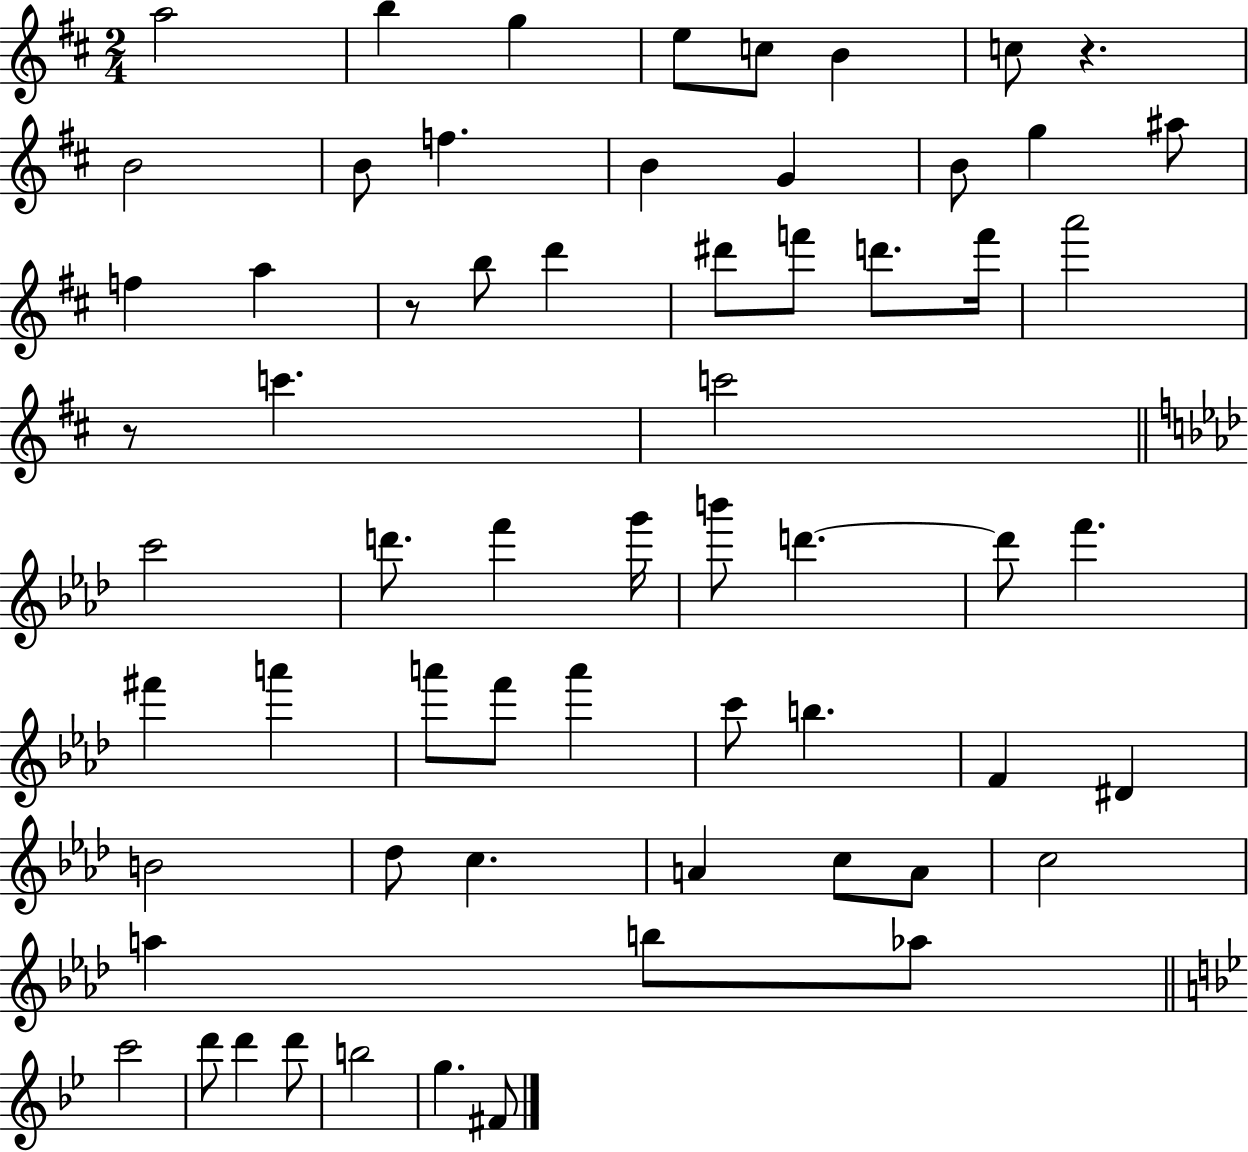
A5/h B5/q G5/q E5/e C5/e B4/q C5/e R/q. B4/h B4/e F5/q. B4/q G4/q B4/e G5/q A#5/e F5/q A5/q R/e B5/e D6/q D#6/e F6/e D6/e. F6/s A6/h R/e C6/q. C6/h C6/h D6/e. F6/q G6/s B6/e D6/q. D6/e F6/q. F#6/q A6/q A6/e F6/e A6/q C6/e B5/q. F4/q D#4/q B4/h Db5/e C5/q. A4/q C5/e A4/e C5/h A5/q B5/e Ab5/e C6/h D6/e D6/q D6/e B5/h G5/q. F#4/e